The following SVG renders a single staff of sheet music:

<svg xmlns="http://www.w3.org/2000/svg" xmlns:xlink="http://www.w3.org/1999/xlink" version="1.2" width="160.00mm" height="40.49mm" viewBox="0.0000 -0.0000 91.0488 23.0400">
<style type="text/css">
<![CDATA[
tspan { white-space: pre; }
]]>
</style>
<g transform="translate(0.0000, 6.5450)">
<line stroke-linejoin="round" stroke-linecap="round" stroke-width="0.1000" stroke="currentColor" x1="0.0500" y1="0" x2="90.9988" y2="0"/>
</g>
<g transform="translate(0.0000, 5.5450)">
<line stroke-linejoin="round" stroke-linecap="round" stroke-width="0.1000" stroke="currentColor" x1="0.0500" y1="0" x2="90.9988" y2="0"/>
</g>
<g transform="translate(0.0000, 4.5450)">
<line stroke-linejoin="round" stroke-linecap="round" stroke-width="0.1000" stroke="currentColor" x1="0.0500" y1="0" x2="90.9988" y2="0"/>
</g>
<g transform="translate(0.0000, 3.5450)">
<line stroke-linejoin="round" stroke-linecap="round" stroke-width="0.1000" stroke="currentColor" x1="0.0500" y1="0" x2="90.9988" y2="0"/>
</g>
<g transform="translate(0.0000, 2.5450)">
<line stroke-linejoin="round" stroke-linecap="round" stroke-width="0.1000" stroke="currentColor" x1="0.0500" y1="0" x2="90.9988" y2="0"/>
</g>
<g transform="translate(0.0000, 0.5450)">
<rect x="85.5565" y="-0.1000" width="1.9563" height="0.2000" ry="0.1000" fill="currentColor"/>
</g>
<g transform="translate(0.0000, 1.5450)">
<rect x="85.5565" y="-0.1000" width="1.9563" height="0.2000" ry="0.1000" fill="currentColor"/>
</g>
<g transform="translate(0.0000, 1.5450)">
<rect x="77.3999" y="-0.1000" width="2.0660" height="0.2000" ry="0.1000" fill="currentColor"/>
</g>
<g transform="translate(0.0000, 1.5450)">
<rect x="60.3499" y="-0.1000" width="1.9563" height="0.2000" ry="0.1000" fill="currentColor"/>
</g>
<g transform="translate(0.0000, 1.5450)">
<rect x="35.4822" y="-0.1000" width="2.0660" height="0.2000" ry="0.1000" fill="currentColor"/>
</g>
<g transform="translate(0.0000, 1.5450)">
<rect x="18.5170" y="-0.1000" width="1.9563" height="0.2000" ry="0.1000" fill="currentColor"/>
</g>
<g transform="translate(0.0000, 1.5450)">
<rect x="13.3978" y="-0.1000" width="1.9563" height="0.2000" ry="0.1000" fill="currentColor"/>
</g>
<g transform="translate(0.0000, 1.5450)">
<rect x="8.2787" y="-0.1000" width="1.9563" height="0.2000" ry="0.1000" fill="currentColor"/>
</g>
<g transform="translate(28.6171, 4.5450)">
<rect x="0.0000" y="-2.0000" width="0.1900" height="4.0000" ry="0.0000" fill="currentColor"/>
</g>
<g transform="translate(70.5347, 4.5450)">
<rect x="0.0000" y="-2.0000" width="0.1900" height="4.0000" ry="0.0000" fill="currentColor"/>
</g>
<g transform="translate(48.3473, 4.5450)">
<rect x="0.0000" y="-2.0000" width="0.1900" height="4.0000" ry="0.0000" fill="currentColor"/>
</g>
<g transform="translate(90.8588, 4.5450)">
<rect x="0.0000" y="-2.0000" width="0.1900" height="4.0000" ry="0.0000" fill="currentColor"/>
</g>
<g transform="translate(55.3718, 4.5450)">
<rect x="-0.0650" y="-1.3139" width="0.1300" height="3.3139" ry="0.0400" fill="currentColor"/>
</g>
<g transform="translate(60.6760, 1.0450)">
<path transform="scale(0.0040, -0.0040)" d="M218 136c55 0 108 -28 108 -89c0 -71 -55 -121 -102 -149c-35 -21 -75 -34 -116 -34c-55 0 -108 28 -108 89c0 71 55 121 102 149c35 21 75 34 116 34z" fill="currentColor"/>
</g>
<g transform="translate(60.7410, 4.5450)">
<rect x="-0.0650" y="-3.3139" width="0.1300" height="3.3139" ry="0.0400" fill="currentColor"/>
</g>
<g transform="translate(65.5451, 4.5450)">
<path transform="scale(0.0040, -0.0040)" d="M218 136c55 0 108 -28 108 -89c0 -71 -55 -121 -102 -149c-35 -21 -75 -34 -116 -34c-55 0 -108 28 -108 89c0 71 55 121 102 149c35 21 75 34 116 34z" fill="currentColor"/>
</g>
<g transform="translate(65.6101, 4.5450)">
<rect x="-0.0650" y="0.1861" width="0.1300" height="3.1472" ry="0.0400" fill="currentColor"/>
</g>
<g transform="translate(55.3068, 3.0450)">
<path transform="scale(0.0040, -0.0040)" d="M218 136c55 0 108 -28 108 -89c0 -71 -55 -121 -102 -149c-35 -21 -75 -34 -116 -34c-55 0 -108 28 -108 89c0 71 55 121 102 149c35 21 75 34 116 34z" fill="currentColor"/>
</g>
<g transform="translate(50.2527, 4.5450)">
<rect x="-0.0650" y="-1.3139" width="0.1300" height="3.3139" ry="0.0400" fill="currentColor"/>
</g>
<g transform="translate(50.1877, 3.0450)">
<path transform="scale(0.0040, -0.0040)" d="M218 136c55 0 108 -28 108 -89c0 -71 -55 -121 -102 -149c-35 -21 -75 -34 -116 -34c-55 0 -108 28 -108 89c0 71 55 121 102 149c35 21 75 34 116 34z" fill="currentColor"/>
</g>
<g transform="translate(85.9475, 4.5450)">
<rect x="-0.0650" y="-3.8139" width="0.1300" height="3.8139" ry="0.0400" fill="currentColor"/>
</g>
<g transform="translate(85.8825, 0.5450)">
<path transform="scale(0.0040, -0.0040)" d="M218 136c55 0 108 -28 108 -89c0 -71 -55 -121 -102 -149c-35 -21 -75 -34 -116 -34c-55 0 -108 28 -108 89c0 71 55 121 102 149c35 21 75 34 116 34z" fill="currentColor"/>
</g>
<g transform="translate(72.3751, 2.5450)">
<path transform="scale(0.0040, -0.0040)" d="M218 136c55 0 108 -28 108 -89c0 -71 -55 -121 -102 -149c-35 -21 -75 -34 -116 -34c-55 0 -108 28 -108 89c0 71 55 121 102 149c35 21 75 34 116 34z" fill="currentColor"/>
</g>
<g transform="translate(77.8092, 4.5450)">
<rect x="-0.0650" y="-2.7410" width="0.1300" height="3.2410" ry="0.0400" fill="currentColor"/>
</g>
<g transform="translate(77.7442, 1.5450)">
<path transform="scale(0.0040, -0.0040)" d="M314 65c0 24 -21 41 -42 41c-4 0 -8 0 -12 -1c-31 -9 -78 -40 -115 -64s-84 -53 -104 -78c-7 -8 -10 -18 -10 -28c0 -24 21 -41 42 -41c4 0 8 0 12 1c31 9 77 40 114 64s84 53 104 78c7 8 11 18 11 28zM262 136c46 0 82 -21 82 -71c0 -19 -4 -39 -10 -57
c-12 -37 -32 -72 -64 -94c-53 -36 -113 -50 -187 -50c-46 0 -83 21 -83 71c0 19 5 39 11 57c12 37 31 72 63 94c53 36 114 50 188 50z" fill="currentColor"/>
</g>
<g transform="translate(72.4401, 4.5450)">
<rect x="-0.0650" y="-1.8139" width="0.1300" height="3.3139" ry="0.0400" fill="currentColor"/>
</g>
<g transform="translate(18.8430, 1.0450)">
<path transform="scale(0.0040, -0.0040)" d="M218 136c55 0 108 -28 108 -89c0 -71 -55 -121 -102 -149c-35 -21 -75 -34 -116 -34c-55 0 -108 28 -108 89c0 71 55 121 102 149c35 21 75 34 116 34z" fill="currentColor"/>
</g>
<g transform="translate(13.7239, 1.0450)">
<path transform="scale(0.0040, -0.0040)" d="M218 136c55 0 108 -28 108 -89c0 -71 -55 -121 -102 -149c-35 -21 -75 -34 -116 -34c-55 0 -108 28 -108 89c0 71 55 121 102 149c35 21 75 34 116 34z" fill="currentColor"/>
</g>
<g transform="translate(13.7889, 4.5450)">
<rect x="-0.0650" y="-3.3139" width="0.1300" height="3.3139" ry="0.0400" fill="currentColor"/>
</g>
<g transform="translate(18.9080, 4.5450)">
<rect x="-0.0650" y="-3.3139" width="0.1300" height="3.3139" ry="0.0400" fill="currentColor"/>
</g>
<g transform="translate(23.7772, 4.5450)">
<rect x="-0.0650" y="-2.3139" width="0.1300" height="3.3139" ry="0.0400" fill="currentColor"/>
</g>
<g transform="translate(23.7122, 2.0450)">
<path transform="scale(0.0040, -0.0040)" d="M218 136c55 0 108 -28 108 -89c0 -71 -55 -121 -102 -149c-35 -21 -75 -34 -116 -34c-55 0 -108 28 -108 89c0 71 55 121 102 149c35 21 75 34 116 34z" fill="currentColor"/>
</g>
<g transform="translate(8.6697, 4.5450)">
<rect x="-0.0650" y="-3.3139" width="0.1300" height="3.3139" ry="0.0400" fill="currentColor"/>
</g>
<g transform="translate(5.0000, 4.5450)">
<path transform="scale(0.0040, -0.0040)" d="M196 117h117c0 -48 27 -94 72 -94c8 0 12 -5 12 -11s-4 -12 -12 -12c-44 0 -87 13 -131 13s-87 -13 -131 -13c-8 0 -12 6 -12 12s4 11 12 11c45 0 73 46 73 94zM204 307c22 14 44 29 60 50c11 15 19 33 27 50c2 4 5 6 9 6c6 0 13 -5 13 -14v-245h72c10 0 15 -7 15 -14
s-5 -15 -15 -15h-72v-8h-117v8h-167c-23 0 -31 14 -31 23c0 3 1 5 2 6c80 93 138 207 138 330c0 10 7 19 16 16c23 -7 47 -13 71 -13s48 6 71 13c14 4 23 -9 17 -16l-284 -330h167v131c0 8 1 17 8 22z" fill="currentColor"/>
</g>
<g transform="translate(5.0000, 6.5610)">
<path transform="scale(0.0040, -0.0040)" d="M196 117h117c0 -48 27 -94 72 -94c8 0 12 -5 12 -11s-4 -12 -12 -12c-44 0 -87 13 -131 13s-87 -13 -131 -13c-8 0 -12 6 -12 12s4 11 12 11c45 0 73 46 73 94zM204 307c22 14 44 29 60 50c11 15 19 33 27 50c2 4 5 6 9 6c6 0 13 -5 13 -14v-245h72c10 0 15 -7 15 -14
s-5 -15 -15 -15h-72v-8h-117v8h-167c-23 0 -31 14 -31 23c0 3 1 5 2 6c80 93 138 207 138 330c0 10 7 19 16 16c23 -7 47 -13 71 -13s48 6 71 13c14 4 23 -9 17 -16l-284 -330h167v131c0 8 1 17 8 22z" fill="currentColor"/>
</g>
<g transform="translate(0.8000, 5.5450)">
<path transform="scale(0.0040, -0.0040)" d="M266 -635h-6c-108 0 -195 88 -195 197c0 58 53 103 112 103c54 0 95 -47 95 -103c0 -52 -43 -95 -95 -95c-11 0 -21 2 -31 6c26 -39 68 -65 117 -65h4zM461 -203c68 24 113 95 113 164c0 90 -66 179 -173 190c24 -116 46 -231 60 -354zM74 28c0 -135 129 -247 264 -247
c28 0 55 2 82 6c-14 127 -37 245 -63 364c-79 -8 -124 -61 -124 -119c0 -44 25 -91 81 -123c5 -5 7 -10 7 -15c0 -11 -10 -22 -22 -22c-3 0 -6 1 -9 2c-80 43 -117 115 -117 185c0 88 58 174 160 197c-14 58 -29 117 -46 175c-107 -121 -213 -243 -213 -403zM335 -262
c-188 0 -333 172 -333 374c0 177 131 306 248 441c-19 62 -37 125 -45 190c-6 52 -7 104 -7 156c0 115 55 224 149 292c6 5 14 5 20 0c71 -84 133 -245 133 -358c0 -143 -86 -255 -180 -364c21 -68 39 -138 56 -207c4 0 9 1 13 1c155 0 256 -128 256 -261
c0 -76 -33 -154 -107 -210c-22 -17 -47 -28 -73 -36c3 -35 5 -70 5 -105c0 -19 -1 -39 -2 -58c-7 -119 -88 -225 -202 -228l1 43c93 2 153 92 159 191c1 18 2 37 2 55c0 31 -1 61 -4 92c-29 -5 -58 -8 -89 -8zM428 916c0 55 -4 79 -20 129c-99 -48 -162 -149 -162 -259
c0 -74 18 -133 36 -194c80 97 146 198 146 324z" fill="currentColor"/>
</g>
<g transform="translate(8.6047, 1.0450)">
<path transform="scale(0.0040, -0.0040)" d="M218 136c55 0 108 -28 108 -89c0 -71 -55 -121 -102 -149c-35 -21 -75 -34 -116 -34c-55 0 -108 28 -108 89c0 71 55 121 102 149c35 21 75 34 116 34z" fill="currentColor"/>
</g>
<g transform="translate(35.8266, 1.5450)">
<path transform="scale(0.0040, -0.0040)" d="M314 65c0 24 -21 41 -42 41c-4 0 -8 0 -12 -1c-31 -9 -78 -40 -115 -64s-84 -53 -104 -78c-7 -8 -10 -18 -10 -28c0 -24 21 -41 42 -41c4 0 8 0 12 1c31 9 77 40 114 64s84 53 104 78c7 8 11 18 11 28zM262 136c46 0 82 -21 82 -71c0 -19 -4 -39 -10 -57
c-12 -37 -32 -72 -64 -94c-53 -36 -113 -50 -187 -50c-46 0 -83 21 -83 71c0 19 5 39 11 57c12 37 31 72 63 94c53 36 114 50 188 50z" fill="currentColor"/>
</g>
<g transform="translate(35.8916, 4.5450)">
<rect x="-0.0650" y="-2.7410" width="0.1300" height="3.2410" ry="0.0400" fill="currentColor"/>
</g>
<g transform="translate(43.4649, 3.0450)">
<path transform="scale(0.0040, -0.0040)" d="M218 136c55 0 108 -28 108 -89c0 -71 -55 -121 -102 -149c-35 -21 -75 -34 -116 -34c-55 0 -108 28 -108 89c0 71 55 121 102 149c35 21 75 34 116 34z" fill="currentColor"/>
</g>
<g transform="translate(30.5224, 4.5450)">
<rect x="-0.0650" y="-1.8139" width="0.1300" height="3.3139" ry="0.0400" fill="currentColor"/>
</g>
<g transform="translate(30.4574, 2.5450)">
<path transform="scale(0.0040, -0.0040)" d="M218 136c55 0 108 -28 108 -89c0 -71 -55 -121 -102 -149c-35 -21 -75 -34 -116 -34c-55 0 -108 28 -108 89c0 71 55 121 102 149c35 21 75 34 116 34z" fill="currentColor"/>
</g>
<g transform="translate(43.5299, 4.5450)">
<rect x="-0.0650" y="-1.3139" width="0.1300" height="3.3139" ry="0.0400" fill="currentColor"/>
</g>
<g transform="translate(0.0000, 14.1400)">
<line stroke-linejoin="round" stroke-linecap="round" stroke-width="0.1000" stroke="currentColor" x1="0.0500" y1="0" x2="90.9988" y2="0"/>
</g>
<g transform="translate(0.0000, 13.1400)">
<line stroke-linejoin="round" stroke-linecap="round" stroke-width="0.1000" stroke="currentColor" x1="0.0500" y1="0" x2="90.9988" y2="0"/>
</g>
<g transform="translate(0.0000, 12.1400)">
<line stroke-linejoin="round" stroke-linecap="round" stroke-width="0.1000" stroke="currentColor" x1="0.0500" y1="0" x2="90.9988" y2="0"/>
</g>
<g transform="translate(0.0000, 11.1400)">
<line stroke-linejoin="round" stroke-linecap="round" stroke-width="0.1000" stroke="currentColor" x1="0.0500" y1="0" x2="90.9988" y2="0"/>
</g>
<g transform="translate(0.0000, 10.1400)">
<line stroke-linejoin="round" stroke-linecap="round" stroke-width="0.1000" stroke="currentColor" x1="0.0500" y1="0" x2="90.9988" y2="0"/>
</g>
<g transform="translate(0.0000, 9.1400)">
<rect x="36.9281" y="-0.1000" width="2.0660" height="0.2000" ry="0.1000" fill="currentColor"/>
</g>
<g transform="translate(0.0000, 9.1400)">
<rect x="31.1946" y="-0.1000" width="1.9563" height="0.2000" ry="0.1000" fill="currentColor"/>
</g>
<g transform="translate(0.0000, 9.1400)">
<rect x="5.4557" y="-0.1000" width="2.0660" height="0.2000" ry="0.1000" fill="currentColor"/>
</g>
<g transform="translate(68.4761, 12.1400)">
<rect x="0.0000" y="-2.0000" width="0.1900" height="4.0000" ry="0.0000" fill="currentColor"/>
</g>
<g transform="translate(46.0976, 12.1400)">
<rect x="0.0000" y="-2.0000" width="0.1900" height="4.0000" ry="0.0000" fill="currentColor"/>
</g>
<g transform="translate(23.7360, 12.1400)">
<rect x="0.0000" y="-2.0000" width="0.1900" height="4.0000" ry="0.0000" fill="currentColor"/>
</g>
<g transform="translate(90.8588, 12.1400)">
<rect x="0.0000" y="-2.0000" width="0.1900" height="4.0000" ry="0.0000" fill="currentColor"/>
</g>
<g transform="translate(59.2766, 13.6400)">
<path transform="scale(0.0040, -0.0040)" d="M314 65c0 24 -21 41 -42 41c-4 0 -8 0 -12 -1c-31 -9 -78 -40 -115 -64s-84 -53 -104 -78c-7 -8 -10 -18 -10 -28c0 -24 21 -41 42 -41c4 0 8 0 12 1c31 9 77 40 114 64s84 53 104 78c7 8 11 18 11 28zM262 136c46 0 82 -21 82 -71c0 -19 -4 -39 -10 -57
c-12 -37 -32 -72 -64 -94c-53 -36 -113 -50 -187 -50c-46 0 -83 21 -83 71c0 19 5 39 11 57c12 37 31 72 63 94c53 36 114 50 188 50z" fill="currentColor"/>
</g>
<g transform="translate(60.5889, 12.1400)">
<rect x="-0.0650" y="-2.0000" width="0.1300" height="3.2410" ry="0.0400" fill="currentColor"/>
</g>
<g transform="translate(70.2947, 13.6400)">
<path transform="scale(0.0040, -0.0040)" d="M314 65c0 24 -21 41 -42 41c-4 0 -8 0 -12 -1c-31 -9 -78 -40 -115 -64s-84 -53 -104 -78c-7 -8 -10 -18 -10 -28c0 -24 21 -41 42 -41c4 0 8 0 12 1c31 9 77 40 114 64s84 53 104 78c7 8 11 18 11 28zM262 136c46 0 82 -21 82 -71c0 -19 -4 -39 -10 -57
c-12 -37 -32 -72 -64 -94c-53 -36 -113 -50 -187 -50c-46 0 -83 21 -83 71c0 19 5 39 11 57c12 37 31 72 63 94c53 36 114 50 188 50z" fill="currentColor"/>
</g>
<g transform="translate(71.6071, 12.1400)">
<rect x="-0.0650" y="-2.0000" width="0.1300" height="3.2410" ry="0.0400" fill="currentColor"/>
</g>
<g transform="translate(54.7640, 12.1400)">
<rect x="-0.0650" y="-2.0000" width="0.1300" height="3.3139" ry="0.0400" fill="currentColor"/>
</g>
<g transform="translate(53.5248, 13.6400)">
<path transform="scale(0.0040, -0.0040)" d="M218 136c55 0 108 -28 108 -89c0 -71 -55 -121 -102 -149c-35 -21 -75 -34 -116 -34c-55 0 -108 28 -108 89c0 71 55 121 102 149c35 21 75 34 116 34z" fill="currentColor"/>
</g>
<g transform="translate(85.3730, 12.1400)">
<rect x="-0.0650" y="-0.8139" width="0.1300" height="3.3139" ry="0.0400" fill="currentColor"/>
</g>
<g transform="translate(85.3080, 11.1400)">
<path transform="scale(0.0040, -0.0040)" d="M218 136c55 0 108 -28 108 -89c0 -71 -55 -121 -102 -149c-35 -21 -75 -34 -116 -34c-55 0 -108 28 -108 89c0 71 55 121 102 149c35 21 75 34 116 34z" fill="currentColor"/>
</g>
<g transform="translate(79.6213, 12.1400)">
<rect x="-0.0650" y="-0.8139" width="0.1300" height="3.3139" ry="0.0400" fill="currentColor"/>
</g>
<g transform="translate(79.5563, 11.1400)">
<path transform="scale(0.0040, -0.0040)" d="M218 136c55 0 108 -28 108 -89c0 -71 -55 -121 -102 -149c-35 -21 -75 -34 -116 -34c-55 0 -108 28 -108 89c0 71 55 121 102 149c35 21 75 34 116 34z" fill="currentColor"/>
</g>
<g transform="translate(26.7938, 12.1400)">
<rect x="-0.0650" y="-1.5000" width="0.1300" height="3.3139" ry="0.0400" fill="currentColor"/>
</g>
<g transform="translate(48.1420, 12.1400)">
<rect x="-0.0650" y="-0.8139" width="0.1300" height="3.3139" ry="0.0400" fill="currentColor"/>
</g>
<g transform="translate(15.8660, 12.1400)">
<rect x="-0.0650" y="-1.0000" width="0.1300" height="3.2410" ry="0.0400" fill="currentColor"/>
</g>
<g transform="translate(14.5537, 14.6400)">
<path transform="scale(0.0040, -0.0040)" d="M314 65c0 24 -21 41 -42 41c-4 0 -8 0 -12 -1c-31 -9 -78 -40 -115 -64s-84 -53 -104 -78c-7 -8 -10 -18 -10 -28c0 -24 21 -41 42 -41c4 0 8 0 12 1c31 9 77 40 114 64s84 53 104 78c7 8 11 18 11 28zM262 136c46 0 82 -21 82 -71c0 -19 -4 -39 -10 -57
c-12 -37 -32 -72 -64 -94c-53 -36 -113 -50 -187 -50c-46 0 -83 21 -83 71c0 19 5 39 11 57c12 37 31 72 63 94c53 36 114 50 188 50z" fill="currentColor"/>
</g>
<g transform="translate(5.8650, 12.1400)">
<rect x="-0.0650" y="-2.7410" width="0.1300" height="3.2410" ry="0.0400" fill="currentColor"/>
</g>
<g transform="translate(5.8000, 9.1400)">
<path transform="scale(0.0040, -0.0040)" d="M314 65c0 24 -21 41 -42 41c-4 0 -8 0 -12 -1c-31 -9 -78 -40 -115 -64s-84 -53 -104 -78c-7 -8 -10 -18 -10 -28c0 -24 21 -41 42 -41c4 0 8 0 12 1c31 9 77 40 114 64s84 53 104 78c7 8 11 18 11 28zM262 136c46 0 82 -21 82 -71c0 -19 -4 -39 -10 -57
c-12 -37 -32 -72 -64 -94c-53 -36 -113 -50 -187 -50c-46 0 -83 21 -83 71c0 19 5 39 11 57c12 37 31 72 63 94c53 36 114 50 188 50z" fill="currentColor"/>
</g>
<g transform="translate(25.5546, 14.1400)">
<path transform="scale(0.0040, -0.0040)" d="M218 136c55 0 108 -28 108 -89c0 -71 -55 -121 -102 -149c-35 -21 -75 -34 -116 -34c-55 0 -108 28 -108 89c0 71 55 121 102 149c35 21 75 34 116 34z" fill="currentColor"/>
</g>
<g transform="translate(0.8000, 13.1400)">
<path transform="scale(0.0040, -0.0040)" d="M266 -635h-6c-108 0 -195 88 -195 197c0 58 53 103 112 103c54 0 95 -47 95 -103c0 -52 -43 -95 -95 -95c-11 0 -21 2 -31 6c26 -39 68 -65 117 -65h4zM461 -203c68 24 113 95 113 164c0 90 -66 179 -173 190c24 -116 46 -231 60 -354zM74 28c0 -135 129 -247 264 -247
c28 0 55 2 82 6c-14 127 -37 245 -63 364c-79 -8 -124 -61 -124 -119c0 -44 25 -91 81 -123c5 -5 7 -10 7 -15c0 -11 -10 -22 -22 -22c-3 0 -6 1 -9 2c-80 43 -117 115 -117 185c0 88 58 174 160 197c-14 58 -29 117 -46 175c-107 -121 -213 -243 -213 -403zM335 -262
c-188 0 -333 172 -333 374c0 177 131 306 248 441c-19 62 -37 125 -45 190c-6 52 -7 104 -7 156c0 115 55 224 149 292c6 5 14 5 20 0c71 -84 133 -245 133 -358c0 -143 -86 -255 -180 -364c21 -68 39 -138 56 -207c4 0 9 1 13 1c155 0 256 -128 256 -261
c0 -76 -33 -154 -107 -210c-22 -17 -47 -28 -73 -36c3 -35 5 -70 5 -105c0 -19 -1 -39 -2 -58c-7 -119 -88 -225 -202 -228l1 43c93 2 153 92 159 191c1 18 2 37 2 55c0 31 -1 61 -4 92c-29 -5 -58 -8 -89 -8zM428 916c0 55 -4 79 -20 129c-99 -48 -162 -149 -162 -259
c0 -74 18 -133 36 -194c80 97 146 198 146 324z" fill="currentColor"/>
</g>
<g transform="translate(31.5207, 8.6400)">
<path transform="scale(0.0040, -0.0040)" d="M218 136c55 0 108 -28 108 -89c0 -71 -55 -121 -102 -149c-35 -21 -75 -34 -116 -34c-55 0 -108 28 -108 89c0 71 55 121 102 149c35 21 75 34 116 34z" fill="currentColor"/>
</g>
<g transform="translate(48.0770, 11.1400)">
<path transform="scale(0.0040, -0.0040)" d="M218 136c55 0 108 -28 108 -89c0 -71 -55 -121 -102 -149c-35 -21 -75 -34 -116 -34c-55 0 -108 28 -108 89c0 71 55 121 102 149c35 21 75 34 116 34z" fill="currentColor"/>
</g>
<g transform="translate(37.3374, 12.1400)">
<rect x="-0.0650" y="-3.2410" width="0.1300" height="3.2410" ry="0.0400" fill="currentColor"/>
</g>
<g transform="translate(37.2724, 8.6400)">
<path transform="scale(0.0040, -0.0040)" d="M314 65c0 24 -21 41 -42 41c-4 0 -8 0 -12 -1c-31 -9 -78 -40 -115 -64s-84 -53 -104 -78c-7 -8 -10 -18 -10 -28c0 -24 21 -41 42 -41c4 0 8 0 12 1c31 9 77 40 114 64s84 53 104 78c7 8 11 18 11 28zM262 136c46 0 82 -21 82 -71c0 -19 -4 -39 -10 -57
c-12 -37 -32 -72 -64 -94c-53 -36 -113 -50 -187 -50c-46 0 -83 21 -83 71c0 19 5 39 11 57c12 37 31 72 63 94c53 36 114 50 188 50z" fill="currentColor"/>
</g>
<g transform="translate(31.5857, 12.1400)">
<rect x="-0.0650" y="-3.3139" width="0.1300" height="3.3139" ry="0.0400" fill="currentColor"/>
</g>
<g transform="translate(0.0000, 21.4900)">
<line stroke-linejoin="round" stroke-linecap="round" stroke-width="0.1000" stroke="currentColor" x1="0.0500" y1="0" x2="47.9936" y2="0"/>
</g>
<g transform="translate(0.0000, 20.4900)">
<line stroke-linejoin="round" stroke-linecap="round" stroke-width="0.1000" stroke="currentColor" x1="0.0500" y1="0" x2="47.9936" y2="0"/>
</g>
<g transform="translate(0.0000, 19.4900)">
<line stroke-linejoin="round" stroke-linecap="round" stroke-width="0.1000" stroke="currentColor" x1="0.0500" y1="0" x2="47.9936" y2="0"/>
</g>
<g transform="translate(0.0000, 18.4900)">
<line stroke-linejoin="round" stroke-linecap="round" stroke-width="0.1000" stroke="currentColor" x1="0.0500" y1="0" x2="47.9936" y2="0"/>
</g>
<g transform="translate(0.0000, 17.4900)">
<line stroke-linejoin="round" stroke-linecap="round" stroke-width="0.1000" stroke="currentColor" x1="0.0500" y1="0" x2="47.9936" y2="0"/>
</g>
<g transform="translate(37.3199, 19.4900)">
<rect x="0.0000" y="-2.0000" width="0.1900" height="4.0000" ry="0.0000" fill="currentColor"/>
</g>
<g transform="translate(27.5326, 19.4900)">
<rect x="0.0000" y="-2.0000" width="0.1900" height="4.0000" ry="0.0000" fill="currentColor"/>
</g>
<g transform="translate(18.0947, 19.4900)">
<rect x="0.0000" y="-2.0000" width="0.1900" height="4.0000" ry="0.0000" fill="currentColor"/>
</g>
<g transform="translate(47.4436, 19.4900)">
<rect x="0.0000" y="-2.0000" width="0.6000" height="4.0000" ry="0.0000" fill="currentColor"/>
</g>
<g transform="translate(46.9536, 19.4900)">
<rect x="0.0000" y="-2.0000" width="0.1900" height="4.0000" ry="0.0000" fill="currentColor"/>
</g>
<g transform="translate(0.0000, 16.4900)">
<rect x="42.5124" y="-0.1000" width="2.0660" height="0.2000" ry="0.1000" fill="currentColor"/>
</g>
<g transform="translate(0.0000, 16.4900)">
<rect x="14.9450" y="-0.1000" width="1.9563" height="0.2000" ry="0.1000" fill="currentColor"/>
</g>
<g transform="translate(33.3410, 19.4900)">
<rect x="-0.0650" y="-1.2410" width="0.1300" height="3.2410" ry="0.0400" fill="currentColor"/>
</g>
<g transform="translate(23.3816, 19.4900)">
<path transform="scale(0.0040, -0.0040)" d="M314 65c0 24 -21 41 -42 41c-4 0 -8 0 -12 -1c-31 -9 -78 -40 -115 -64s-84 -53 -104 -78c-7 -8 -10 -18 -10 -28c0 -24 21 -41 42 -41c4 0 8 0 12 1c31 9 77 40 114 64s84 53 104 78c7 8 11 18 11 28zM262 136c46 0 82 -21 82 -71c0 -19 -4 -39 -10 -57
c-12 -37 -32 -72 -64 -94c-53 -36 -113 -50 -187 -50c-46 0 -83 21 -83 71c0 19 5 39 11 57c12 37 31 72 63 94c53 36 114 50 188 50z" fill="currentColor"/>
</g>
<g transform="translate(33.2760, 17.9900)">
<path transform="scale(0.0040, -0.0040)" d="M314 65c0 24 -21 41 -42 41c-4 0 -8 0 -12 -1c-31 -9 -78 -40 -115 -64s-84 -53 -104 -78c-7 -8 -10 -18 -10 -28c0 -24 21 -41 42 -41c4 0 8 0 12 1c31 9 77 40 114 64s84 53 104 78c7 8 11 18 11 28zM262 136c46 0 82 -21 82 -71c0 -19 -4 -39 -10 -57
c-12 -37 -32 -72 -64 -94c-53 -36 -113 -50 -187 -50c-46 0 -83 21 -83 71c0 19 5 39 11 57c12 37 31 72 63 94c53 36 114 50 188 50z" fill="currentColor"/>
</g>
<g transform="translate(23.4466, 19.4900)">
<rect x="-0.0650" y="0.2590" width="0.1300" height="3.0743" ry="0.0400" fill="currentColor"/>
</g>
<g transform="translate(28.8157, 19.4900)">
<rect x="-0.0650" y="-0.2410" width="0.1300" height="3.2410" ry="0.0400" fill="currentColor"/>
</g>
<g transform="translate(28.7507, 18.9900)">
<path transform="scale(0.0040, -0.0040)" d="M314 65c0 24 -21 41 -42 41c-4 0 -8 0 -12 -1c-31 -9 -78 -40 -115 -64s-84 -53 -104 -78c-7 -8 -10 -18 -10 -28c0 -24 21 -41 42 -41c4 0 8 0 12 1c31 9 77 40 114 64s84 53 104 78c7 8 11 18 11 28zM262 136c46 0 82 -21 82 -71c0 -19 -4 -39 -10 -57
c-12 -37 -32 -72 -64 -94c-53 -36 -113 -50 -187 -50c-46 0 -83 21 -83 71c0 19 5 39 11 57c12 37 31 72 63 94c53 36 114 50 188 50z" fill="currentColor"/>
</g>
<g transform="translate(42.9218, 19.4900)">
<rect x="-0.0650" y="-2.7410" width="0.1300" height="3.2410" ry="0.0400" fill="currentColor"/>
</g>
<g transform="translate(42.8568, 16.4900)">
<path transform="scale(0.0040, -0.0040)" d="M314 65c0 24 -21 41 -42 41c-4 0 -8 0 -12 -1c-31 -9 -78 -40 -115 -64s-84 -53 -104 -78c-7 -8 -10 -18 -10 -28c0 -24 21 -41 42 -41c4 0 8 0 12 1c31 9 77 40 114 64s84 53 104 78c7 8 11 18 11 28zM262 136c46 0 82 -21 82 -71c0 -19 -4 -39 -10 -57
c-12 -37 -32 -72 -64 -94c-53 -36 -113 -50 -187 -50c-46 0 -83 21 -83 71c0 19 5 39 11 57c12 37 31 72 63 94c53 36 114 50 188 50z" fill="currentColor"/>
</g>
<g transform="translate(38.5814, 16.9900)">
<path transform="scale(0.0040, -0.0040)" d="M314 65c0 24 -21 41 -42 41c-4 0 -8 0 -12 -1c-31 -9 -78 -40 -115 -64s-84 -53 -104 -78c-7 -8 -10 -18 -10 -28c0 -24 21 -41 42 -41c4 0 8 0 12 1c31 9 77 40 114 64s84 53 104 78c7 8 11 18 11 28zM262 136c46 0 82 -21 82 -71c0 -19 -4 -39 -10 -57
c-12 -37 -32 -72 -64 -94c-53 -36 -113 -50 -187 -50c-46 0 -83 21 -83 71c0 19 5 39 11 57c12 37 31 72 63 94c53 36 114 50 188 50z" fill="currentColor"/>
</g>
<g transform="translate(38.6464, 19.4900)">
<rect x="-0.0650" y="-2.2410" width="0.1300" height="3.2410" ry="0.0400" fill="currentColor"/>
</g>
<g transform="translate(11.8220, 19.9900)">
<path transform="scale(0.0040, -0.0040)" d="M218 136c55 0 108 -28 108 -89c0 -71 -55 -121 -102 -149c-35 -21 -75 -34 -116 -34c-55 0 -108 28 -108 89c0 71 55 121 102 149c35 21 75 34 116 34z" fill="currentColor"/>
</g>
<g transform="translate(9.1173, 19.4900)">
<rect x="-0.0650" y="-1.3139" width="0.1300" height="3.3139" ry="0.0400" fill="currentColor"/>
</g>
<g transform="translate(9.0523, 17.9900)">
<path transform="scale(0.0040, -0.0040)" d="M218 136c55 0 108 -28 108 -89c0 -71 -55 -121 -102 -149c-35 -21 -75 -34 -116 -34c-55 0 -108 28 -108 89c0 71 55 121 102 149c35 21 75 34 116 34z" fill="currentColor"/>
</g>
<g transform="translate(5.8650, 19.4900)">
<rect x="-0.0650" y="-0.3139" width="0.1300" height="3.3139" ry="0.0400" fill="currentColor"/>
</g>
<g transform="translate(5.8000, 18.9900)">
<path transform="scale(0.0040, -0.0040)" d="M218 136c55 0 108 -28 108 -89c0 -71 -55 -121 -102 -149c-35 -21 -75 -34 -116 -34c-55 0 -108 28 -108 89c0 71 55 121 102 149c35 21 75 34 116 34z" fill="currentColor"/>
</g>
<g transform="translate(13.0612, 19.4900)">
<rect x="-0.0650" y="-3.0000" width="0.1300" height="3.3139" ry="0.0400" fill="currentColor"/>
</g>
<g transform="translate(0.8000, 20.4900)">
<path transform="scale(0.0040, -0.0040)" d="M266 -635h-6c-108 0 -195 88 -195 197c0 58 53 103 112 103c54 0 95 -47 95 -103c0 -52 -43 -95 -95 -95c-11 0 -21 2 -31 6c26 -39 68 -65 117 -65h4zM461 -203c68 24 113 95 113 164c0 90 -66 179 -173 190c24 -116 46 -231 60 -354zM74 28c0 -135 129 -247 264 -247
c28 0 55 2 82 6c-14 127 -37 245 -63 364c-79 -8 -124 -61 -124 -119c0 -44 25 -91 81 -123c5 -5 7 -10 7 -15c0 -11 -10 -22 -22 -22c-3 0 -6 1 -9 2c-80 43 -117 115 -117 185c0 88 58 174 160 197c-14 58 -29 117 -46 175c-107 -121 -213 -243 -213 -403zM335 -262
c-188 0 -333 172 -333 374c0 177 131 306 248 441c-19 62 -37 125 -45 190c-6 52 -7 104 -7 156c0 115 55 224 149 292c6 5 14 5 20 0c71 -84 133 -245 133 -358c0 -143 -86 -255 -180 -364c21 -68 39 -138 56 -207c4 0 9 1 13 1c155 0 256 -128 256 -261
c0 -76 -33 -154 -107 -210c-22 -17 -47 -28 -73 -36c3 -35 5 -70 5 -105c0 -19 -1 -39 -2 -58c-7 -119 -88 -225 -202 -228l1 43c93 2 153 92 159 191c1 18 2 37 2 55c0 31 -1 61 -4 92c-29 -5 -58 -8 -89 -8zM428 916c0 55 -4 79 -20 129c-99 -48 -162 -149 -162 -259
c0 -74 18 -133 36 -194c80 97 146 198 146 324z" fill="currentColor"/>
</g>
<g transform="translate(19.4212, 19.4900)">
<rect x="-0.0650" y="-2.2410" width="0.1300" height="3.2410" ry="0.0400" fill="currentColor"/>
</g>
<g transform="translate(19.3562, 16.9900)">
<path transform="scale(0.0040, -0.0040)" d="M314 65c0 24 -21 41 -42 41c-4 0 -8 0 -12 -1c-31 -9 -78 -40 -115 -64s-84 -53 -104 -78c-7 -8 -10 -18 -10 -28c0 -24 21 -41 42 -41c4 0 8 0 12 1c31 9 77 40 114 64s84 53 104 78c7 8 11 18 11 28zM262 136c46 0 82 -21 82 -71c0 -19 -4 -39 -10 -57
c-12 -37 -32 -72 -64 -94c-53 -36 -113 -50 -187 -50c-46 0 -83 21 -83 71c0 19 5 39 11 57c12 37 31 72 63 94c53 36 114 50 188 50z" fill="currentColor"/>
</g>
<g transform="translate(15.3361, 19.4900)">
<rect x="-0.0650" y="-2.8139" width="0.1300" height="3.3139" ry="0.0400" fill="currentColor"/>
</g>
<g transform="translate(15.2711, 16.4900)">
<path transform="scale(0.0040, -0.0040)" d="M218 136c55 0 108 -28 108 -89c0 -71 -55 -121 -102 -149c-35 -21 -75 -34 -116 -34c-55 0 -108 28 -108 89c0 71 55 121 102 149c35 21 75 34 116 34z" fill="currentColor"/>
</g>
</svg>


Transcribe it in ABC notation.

X:1
T:
M:4/4
L:1/8
K:C
b2 b2 b2 g2 | f2 a4 e2 | e2 e2 b2 B2 | f2 a4 c'2 |
a4 D4 | E2 b2 b4 | d2 F2 F4 | F4 d2 d2 |
c2 e2 A2 a2 | g4 B4 | c4 e4 | g4 a4 |]